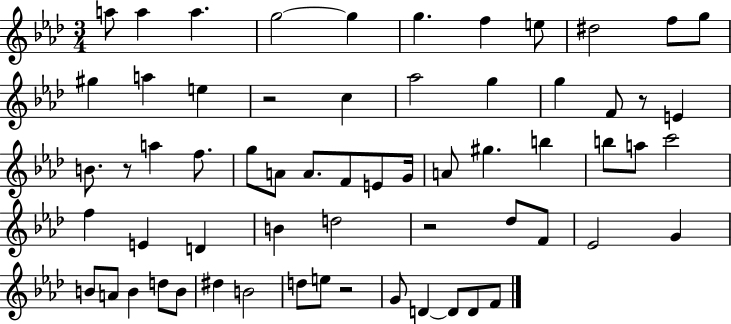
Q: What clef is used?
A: treble